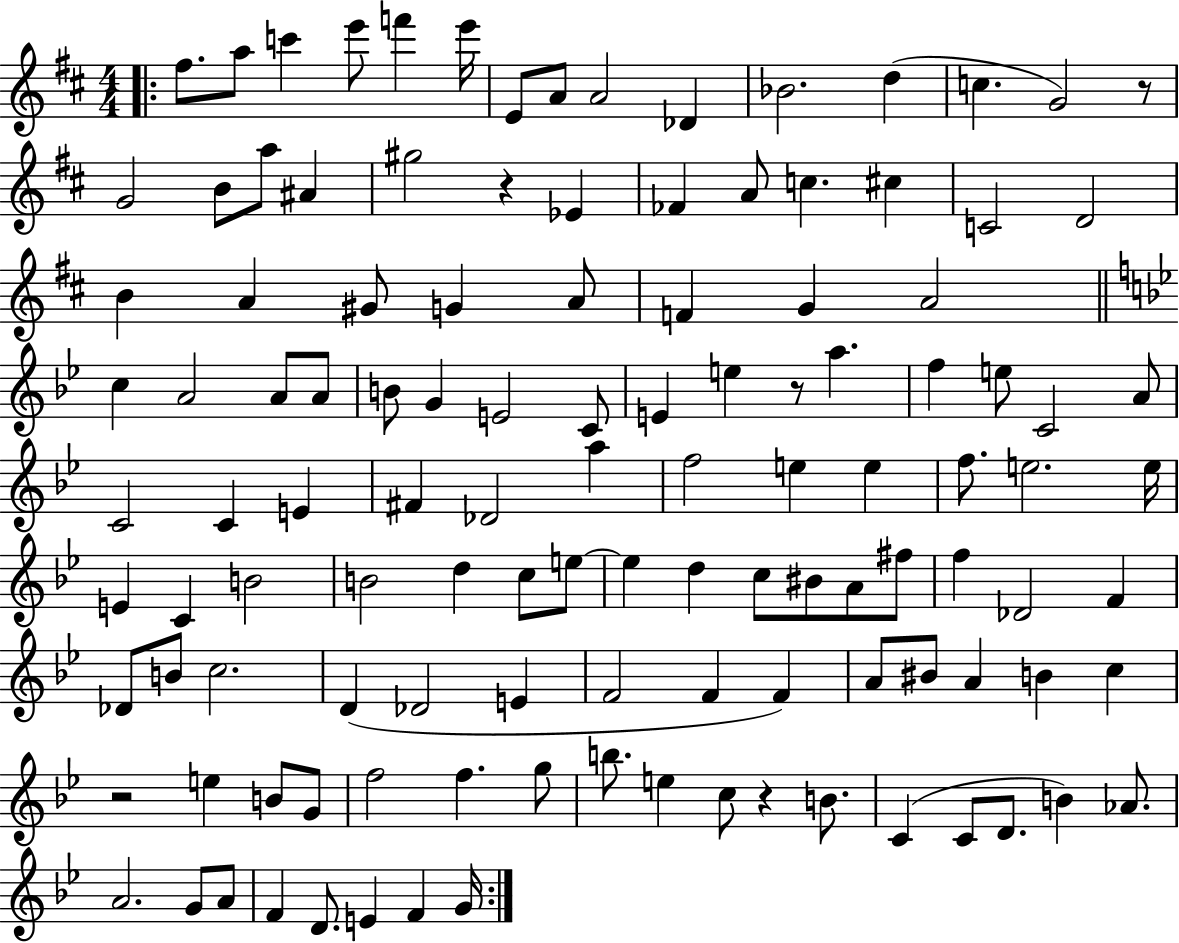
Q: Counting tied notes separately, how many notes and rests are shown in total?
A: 119